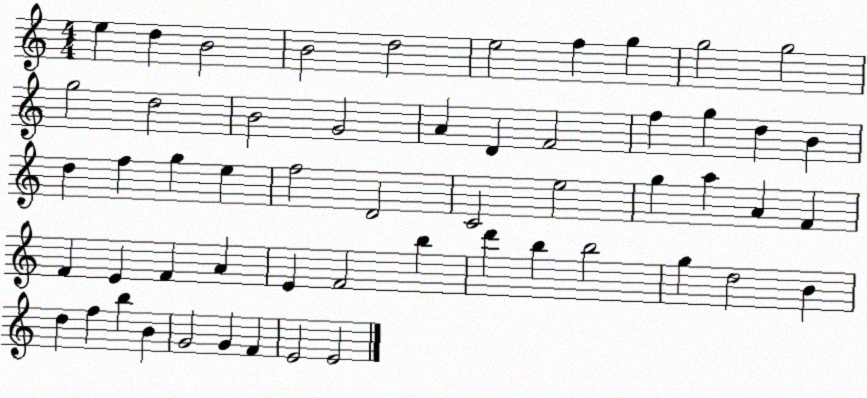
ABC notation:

X:1
T:
M:4/4
L:1/8
K:C
e2 d2 B4 | B4 d4 | e4 f2 g2 | g4 g4 |
g4 d4 | B4 G4 | A2 D2 F4 | f2 g2 d2 B2 |
d2 f2 g2 e2 | f4 D4 | C4 e4 | g2 a2 A2 F2 |
F2 E2 F2 A2 | E2 F4 b2 | d'2 b2 b4 | g2 d4 B2 |
d2 f2 b2 B2 | G4 G2 F2 | E4 E4 |]